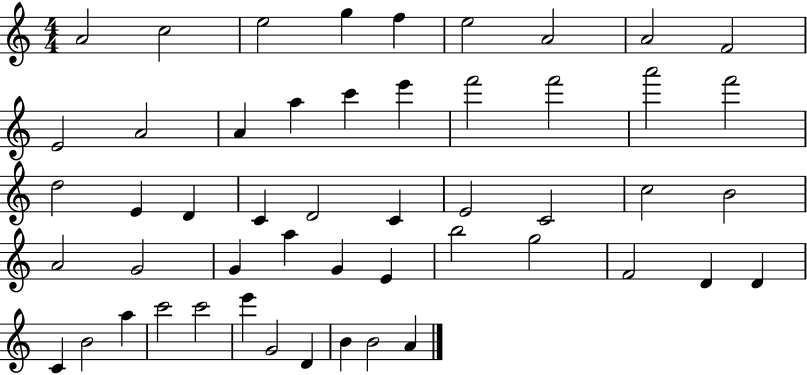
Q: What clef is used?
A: treble